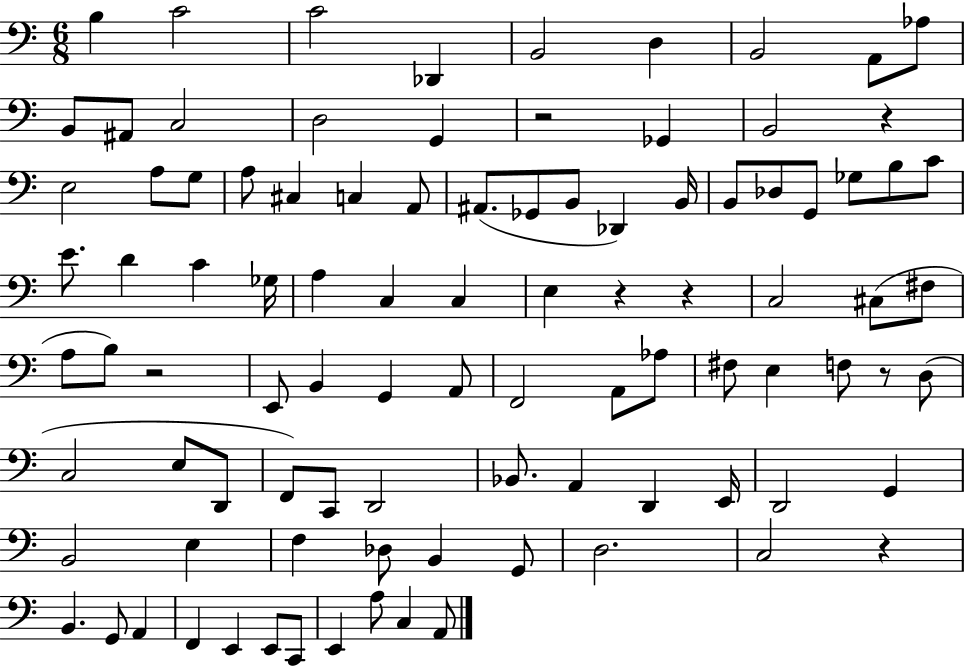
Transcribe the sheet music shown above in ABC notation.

X:1
T:
M:6/8
L:1/8
K:C clef=bass
B,2 C4 | C4 _D,,2 | B,,4 D,2 | B,,4 A,, _A, |
B,, ^A,, C,4 | D,4 G,,2 | z4 _G,,2 | B,,4 z2 |
E,4 A, G, | A, ^C,2 =C,2 A,, | (^A,,3/2 _G,, B,, _D,,2) B,,/2 | B,, _D, G,, _G, B, C |
E3/2 D2 C2 _G,/2 | A,2 C,2 C,2 | E,2 z2 z2 | C,4 (^C, ^F, |
A, B,) z4 | E,, B,,2 G,,2 A,, | F,,4 A,, _A, | ^F, E,2 =F, z (D, |
C,4 E, D,, | F,,) C,, D,,4 | _B,,3/2 A,,2 D,,2 E,,/2 | D,,4 G,,2 |
B,,4 E,2 | F,2 _D, B,,2 G,, | D,6 | C,4 z2 |
B,,3 G,, A,,2 | F,,2 E,,2 E,, C,, | E,,2 A, C,2 A,, |]